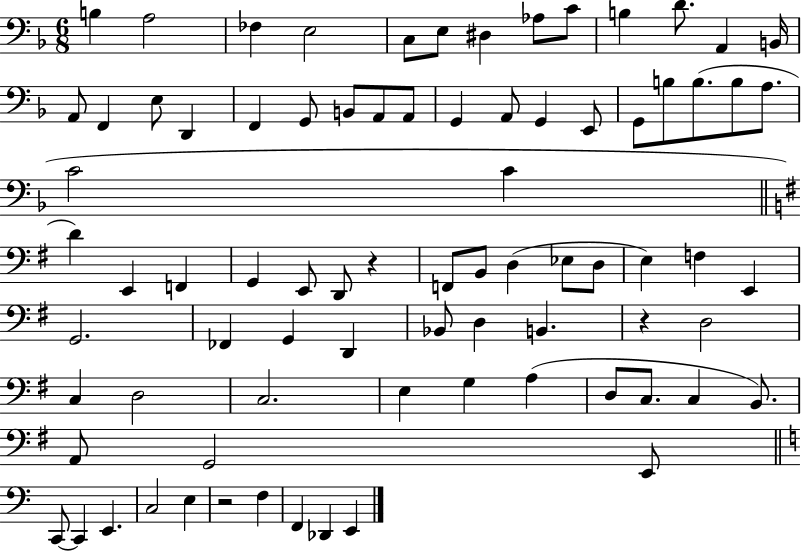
{
  \clef bass
  \numericTimeSignature
  \time 6/8
  \key f \major
  b4 a2 | fes4 e2 | c8 e8 dis4 aes8 c'8 | b4 d'8. a,4 b,16 | \break a,8 f,4 e8 d,4 | f,4 g,8 b,8 a,8 a,8 | g,4 a,8 g,4 e,8 | g,8 b8 b8.( b8 a8. | \break c'2 c'4 | \bar "||" \break \key g \major d'4) e,4 f,4 | g,4 e,8 d,8 r4 | f,8 b,8 d4( ees8 d8 | e4) f4 e,4 | \break g,2. | fes,4 g,4 d,4 | bes,8 d4 b,4. | r4 d2 | \break c4 d2 | c2. | e4 g4 a4( | d8 c8. c4 b,8.) | \break a,8 g,2 e,8 | \bar "||" \break \key a \minor c,8~ c,4 e,4. | c2 e4 | r2 f4 | f,4 des,4 e,4 | \break \bar "|."
}